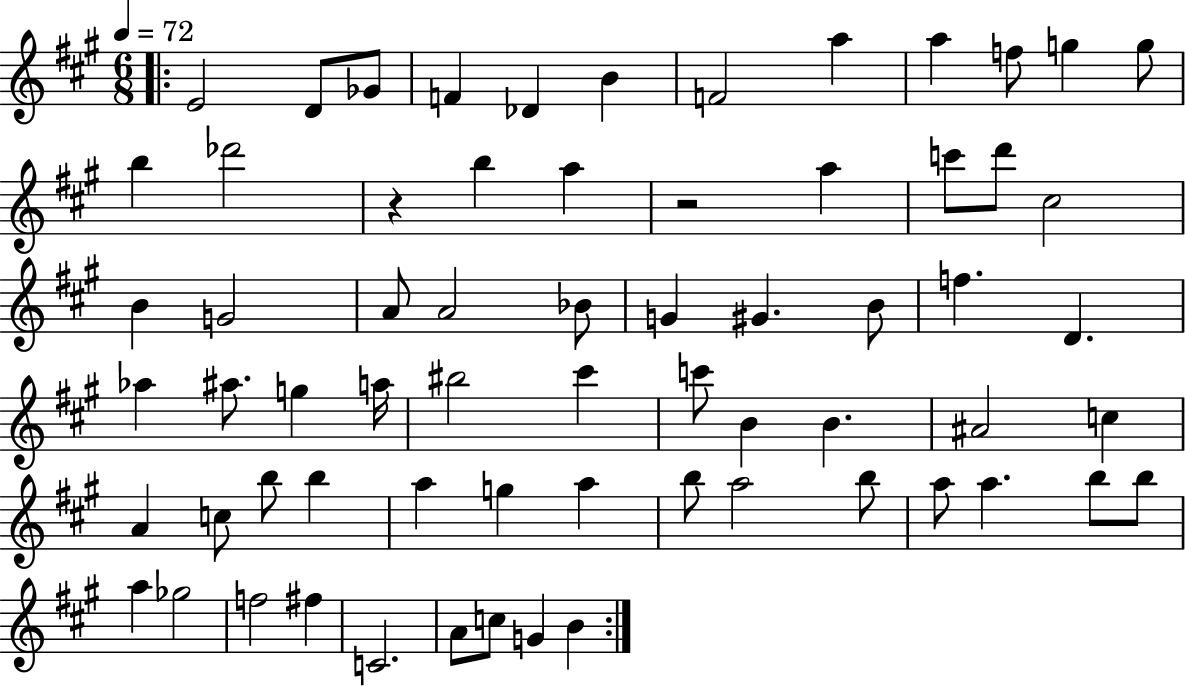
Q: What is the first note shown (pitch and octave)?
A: E4